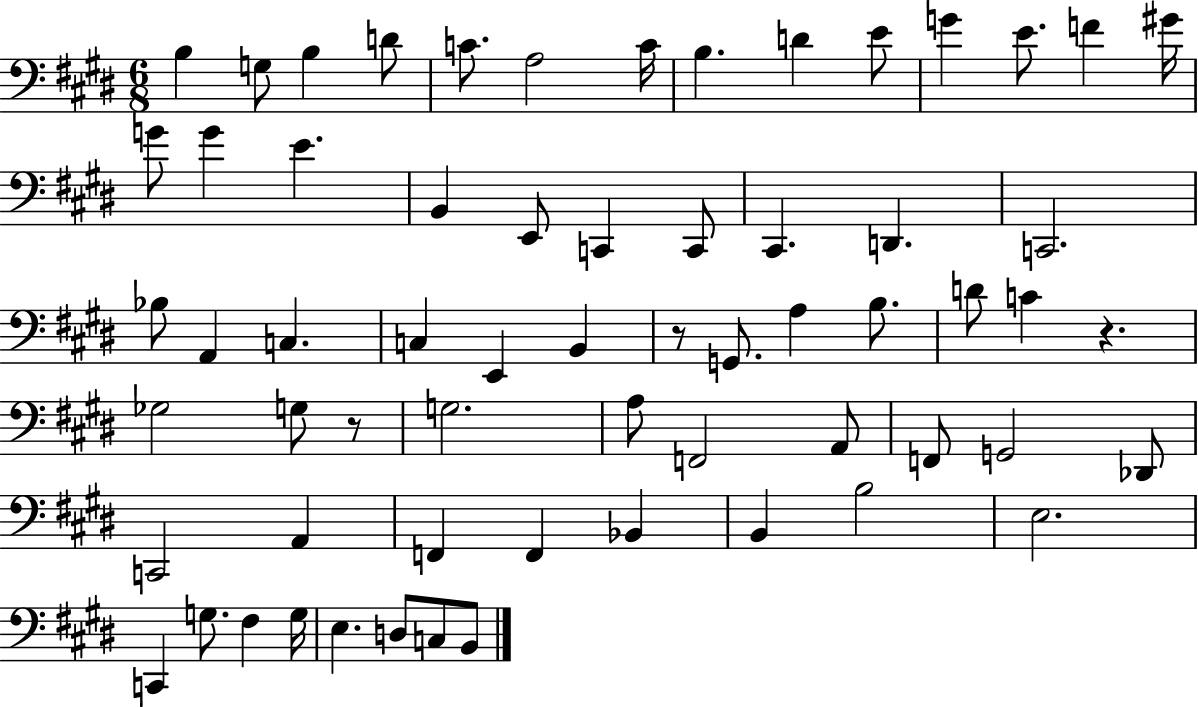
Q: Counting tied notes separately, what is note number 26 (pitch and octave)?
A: A2